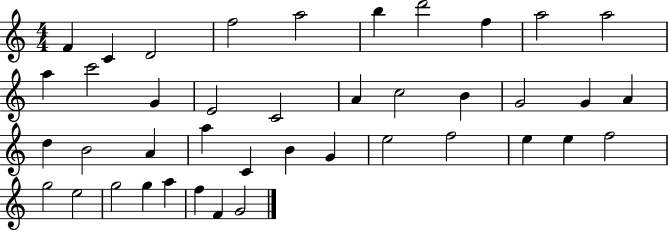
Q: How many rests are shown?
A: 0